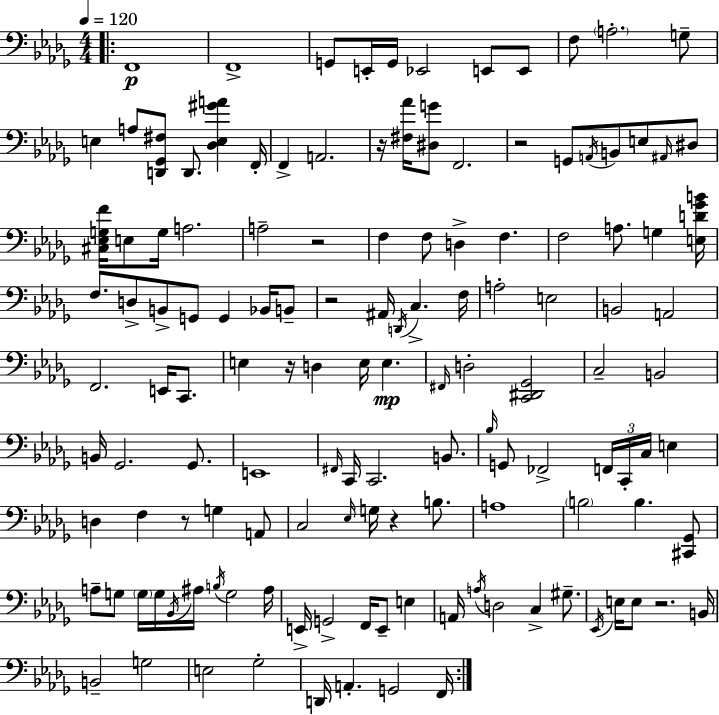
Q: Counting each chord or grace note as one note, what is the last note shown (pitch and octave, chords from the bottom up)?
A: F2